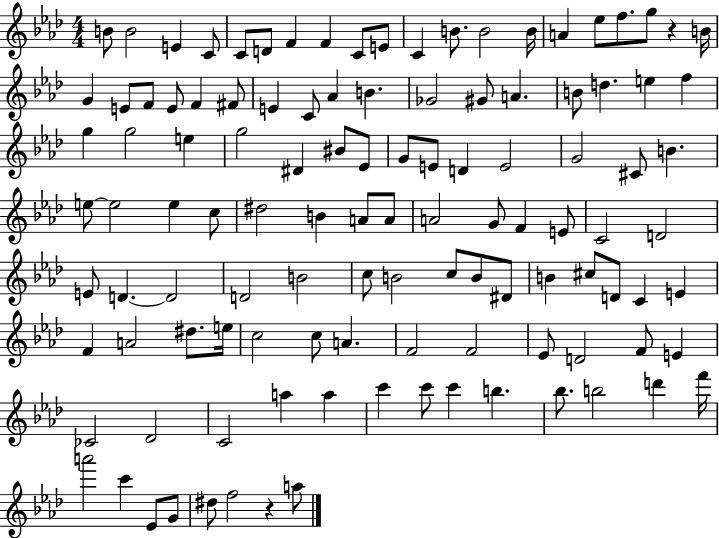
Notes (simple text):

B4/e B4/h E4/q C4/e C4/e D4/e F4/q F4/q C4/e E4/e C4/q B4/e. B4/h B4/s A4/q Eb5/e F5/e. G5/e R/q B4/s G4/q E4/e F4/e E4/e F4/q F#4/e E4/q C4/e Ab4/q B4/q. Gb4/h G#4/e A4/q. B4/e D5/q. E5/q F5/q G5/q G5/h E5/q G5/h D#4/q B#4/e Eb4/e G4/e E4/e D4/q E4/h G4/h C#4/e B4/q. E5/e E5/h E5/q C5/e D#5/h B4/q A4/e A4/e A4/h G4/e F4/q E4/e C4/h D4/h E4/e D4/q. D4/h D4/h B4/h C5/e B4/h C5/e B4/e D#4/e B4/q C#5/e D4/e C4/q E4/q F4/q A4/h D#5/e. E5/s C5/h C5/e A4/q. F4/h F4/h Eb4/e D4/h F4/e E4/q Cb4/h Db4/h C4/h A5/q A5/q C6/q C6/e C6/q B5/q. Bb5/e. B5/h D6/q F6/s A6/h C6/q Eb4/e G4/e D#5/e F5/h R/q A5/e